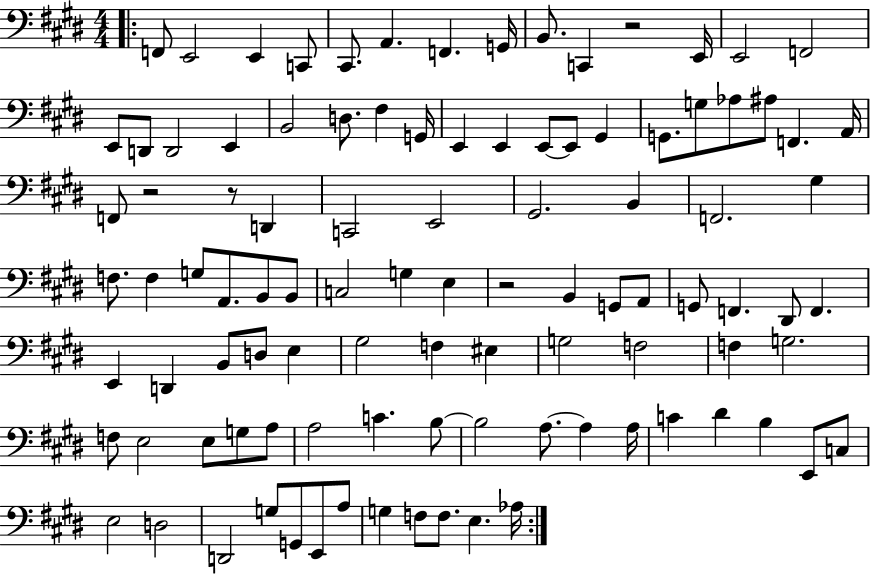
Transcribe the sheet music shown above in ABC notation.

X:1
T:
M:4/4
L:1/8
K:E clef=bass
|: =F,, E,,4 E,,2 =C,, | C,,3/2 A,,3 =F,,3 =G,,/2 | B,,3/2 =C,,2 z4 E,,/2 | E,,4 =F,,4 |
E,, =D,, =D,,4 E,,2 | B,,4 =D,3/2 F,2 =G,,/2 | E,,2 E,,2 E,,- E,, G,,2 | =G,,3/2 =G, _A, ^A, =F,,3 =A,,/2 |
=F,, z4 z =D,,2 | =C,,4 E,,4 | G,,6 B,,2 | =F,,6 G,2 |
=F,3/2 =F,2 =G, A,,3/2 B,, B,, | =C,4 =G,2 E,2 | z4 B,,2 =G,, A,, | =G,, =F,,3 D,, =F,,3 |
E,,2 =D,,2 B,, =D, E,2 | G,4 =F,2 ^E,2 | =G,4 =F,4 | =F,2 =G,6 |
=F, E,4 E, =G, A, | A,4 =C3 B,- | B,4 A,3/2- A,2 A,/2 | =C2 D2 B,2 E,, =C, |
E,4 =D,4 | =D,,4 =G, =G,, E,, A, | =G,2 =F, =F,3/2 E,3 _A,/2 :|